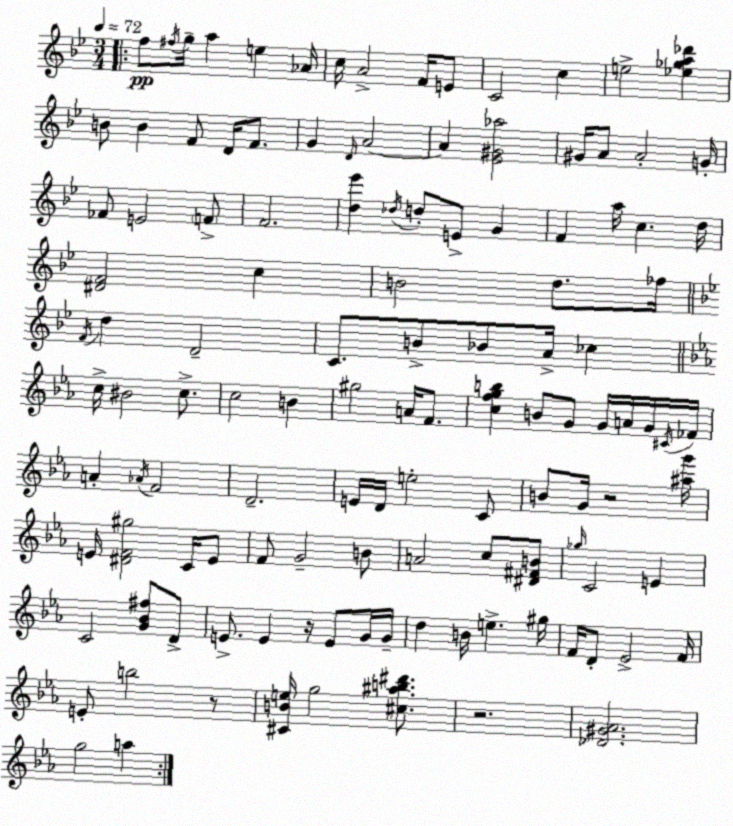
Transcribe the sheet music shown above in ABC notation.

X:1
T:
M:3/4
L:1/8
Q:1/4=72
K:Bb
|: !pp!f {/^f/2} !tenuto!g/2 a2 =e2 _A/2 | c/2 !accent!A4 F/2 =E | C4 c2 | !accent!=e4 [_e_ga_d']2 |
=B =B2 F D/2 F3/2 | G2 {D/2} A4- | A2 [E^G_a]4 | ^G/2 A .A4 .=G/2 |
_F =E4 !accent!=F | F6 | [de']2 {/_d/2} .=d !accent!=E G2 | F2 a/2 c3 d/2 |
[^DF]4 c2 | =B4 d3/2 _f/2 ||
K:Bb
{/F/2} d2 !tenuto!D4 | C3/2 !accent!=B _B !accent!A/2 _c2 ||
K:Eb
!accent!c/2 ^B4 !accent!c3/2 | c4 =B2 | ^g4 =A/2 F3/2 | [cfg=b]2 =B G G/2 =A/2 G/2 {/^C/2} _F/2 |
.=A2 {/_A/2} F4 | !tenuto!D6 | =E/2 D/2 .=e4 C | =B G/2 z4 [^ag']/2 |
=E/2 [^DF^g]4 C/2 =E | F !tenuto!G4 =B | =A4 c [^D^F=B] | {_g/2} C4 =E2 |
C4 [GB^f] !accent!D | !accent!=E3/2 =E2 z/2 =E G/2 !tenuto!G/2 | d2 =B/2 !accent!=e3 ^g/2 | F/2 .D !accent!E4 F/2 |
.=E =b4 z | [^C=B=e]/2 g4 [^c^a=b^d']3/2 | z6 | [_D^GA]6 |
g4 =a2 :|